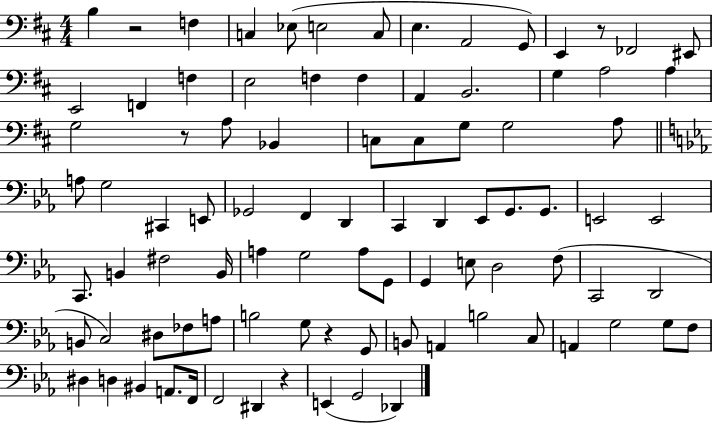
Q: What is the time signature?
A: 4/4